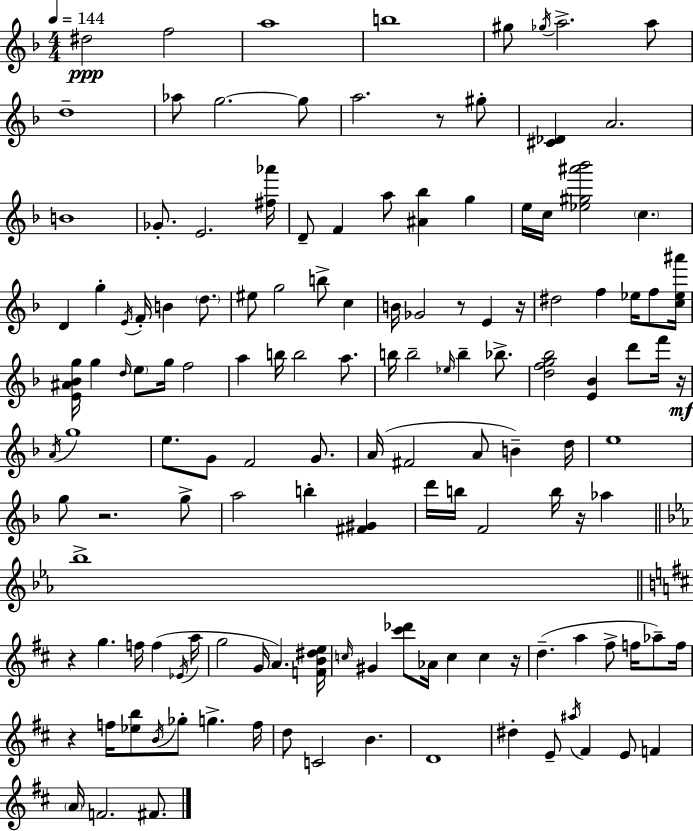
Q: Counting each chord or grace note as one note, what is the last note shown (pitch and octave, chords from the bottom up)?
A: F#4